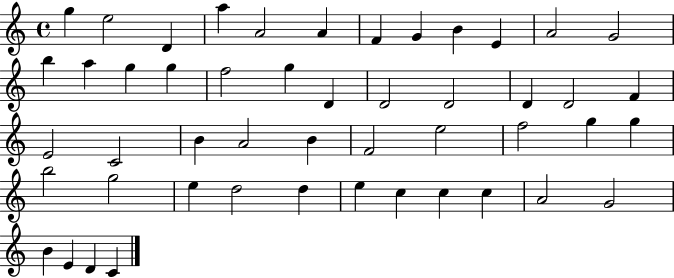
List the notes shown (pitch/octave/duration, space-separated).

G5/q E5/h D4/q A5/q A4/h A4/q F4/q G4/q B4/q E4/q A4/h G4/h B5/q A5/q G5/q G5/q F5/h G5/q D4/q D4/h D4/h D4/q D4/h F4/q E4/h C4/h B4/q A4/h B4/q F4/h E5/h F5/h G5/q G5/q B5/h G5/h E5/q D5/h D5/q E5/q C5/q C5/q C5/q A4/h G4/h B4/q E4/q D4/q C4/q